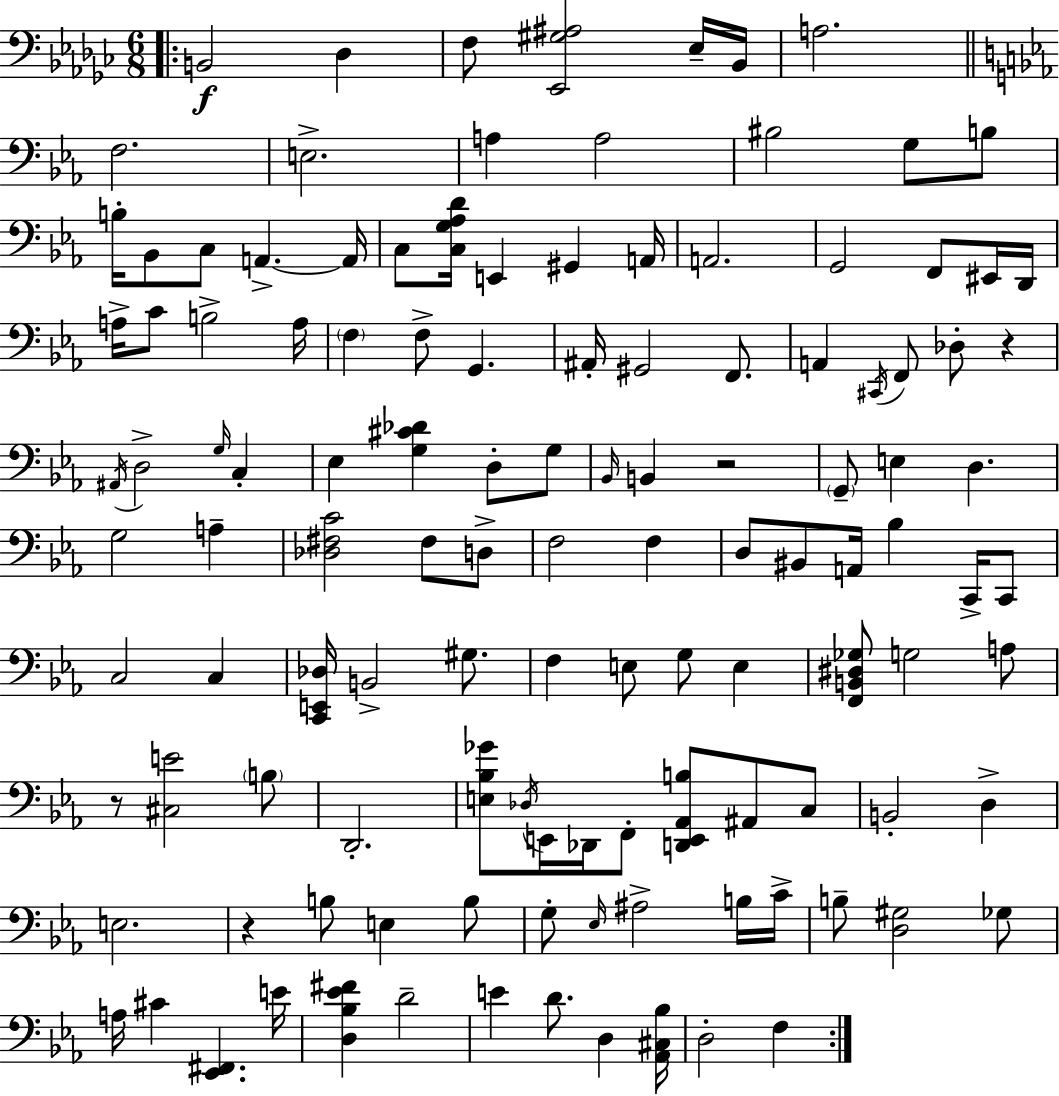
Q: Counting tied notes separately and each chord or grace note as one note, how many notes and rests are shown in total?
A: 122